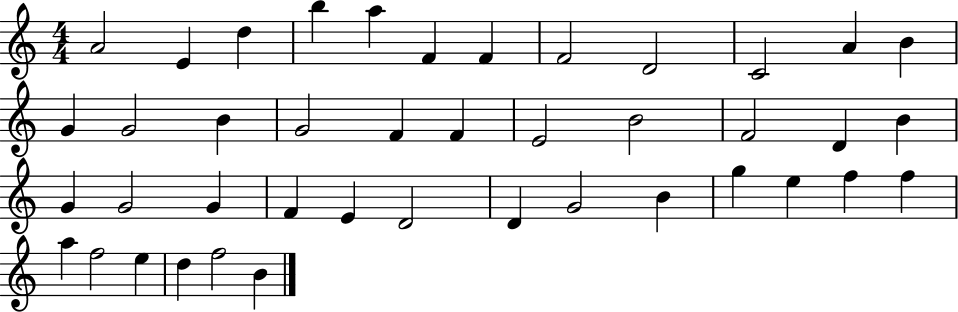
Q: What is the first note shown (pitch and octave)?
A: A4